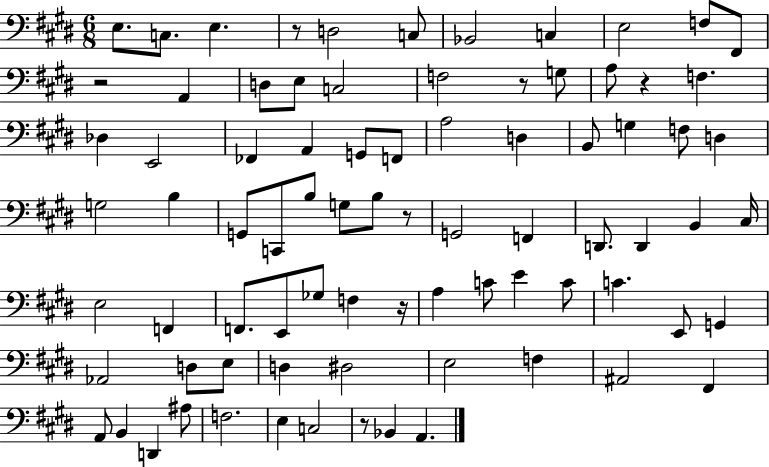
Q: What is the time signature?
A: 6/8